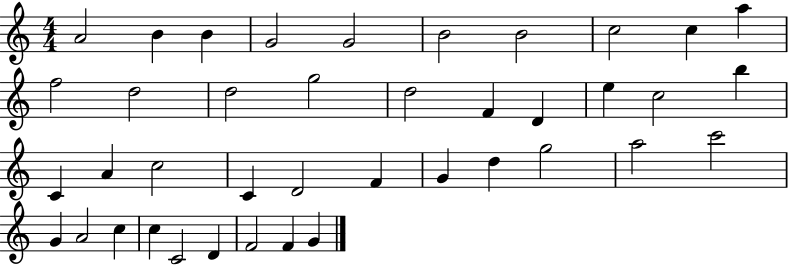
X:1
T:
M:4/4
L:1/8
K:C
A4 B2 B2 | G4 G4 | B4 B4 | c4 c2 a2 |
f4 d4 | d4 g4 | d4 F2 D2 | e2 c4 b2 |
C2 A2 c4 | C2 D4 F2 | G2 d2 g4 | a4 c'4 |
G2 A4 c2 | c2 C4 D2 | F4 F2 G2 |]